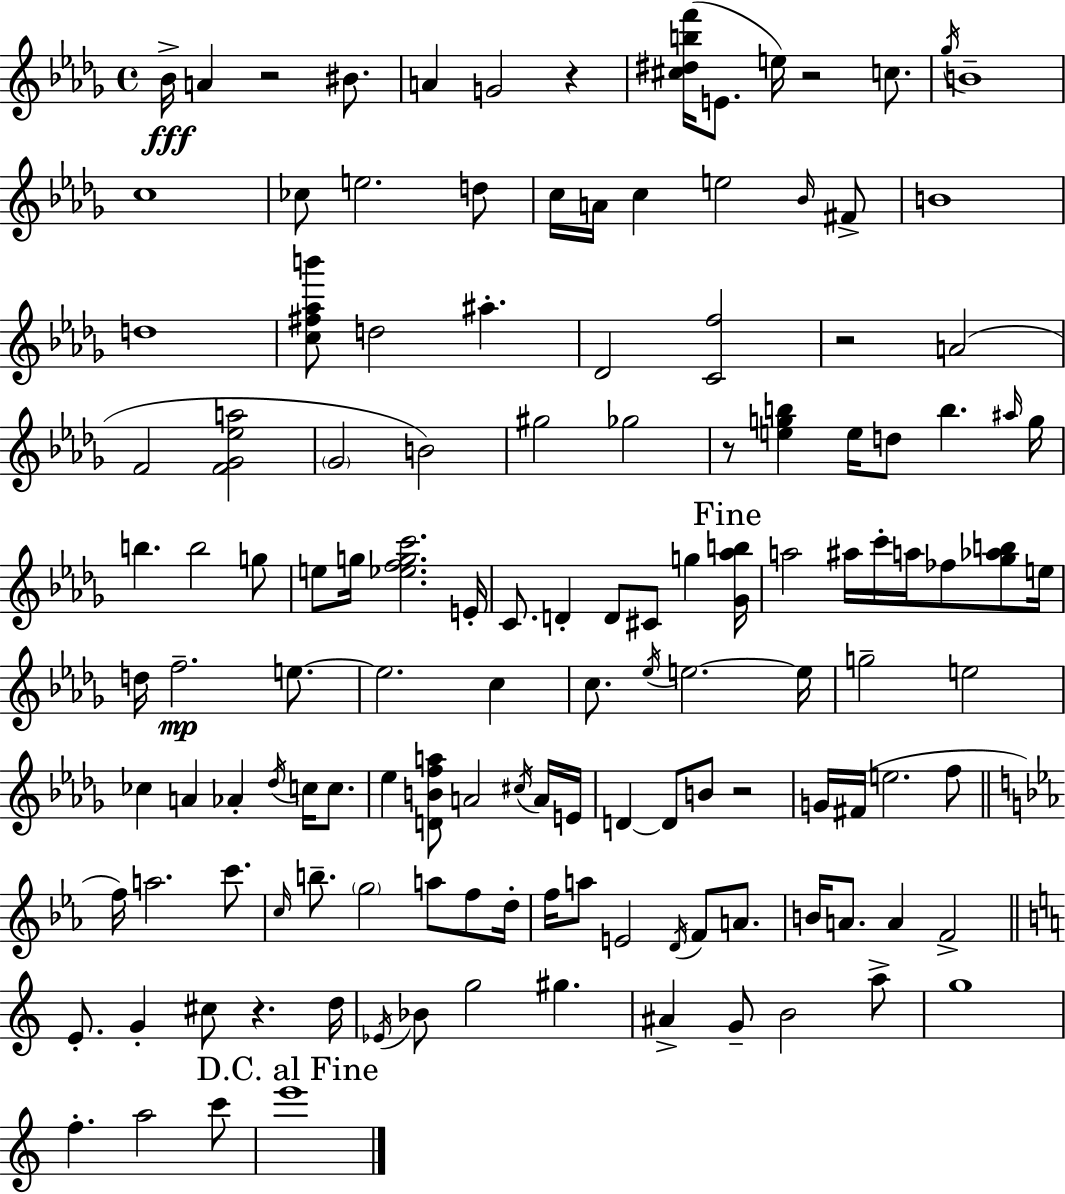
{
  \clef treble
  \time 4/4
  \defaultTimeSignature
  \key bes \minor
  bes'16->\fff a'4 r2 bis'8. | a'4 g'2 r4 | <cis'' dis'' b'' f'''>16( e'8. e''16) r2 c''8. | \acciaccatura { ges''16 } b'1-- | \break c''1 | ces''8 e''2. d''8 | c''16 a'16 c''4 e''2 \grace { bes'16 } fis'8-> | b'1 | \break d''1 | <c'' fis'' aes'' b'''>8 d''2 ais''4.-. | des'2 <c' f''>2 | r2 a'2( | \break f'2 <f' ges' ees'' a''>2 | \parenthesize ges'2 b'2) | gis''2 ges''2 | r8 <e'' g'' b''>4 e''16 d''8 b''4. \grace { ais''16 } g''16 | \break b''4. b''2 g''8 | e''8 g''16 <ees'' f'' g'' c'''>2. e'16-. | c'8. d'4-. d'8 cis'8 g''4 <ges' aes'' b''>16 | \once \override Score.RehearsalMark.break-visibility = #begin-of-line-invisible \once \override Score.RehearsalMark.self-alignment-X = #RIGHT \mark "Fine" a''2 ais''16 c'''16-. a''16 fes''8 <ges'' aes'' b''>8 e''16 | \break d''16 f''2.--\mp e''8.~ | e''2. c''4 | c''8. \acciaccatura { ees''16 } e''2.~ e''16 | g''2-- e''2 | \break ces''4 a'4 aes'4-. \acciaccatura { des''16 } c''16 c''8. | ees''4 <d' b' f'' a''>8 a'2 \acciaccatura { cis''16 } a'16 e'16 | d'4~ d'8 b'8 r2 | g'16 fis'16( e''2. f''8 | \break \bar "||" \break \key ees \major f''16) a''2. c'''8. | \grace { c''16 } b''8.-- \parenthesize g''2 a''8 f''8 d''16-. | f''16 a''8 e'2 \acciaccatura { d'16 } f'8 a'8. | b'16 a'8. a'4 f'2-> | \break \bar "||" \break \key a \minor e'8.-. g'4-. cis''8 r4. d''16 | \acciaccatura { ees'16 } bes'8 g''2 gis''4. | ais'4-> g'8-- b'2 a''8-> | g''1 | \break f''4.-. a''2 c'''8 | e'''1 | \once \override Score.RehearsalMark.break-visibility = #begin-of-line-invisible \once \override Score.RehearsalMark.self-alignment-X = #RIGHT \mark "D.C. al Fine" \bar "|."
}